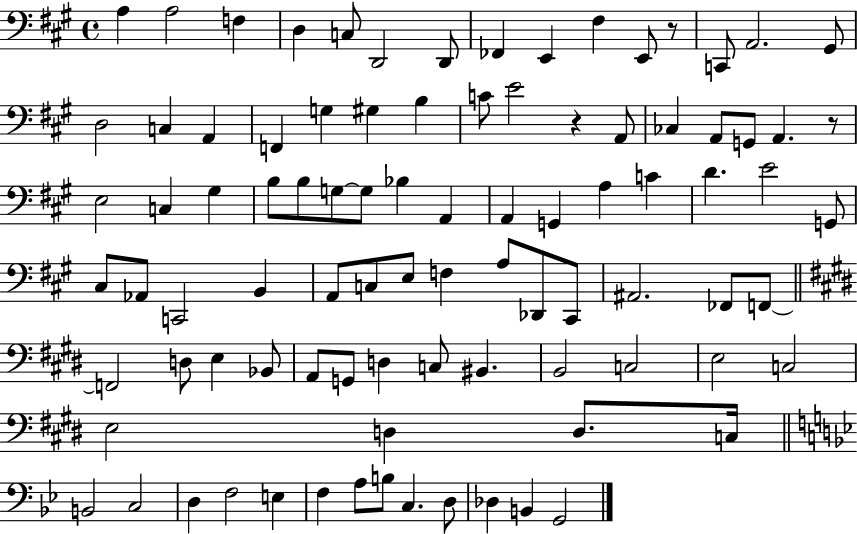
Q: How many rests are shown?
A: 3